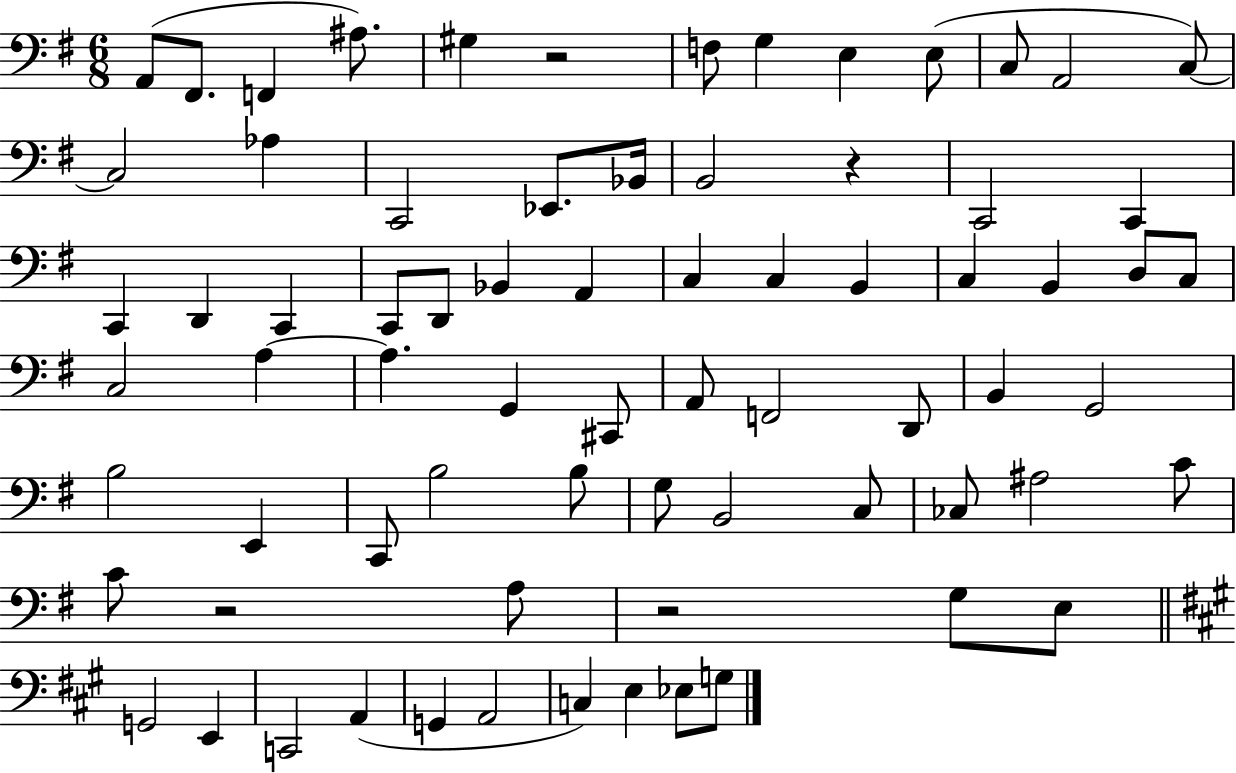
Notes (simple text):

A2/e F#2/e. F2/q A#3/e. G#3/q R/h F3/e G3/q E3/q E3/e C3/e A2/h C3/e C3/h Ab3/q C2/h Eb2/e. Bb2/s B2/h R/q C2/h C2/q C2/q D2/q C2/q C2/e D2/e Bb2/q A2/q C3/q C3/q B2/q C3/q B2/q D3/e C3/e C3/h A3/q A3/q. G2/q C#2/e A2/e F2/h D2/e B2/q G2/h B3/h E2/q C2/e B3/h B3/e G3/e B2/h C3/e Cb3/e A#3/h C4/e C4/e R/h A3/e R/h G3/e E3/e G2/h E2/q C2/h A2/q G2/q A2/h C3/q E3/q Eb3/e G3/e